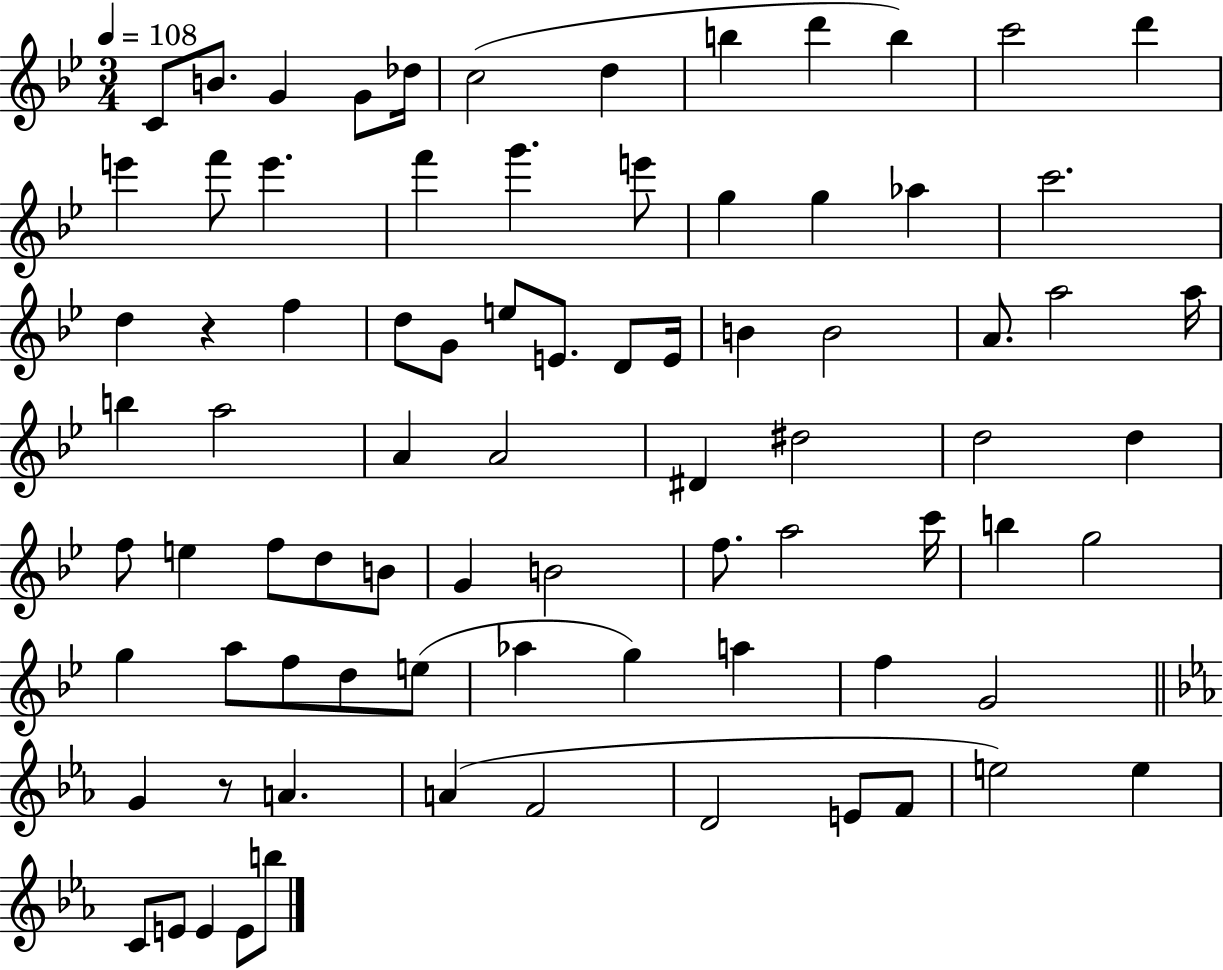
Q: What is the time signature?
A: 3/4